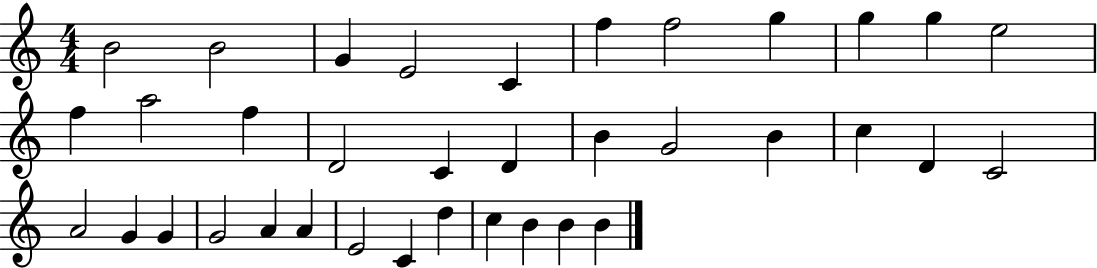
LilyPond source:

{
  \clef treble
  \numericTimeSignature
  \time 4/4
  \key c \major
  b'2 b'2 | g'4 e'2 c'4 | f''4 f''2 g''4 | g''4 g''4 e''2 | \break f''4 a''2 f''4 | d'2 c'4 d'4 | b'4 g'2 b'4 | c''4 d'4 c'2 | \break a'2 g'4 g'4 | g'2 a'4 a'4 | e'2 c'4 d''4 | c''4 b'4 b'4 b'4 | \break \bar "|."
}